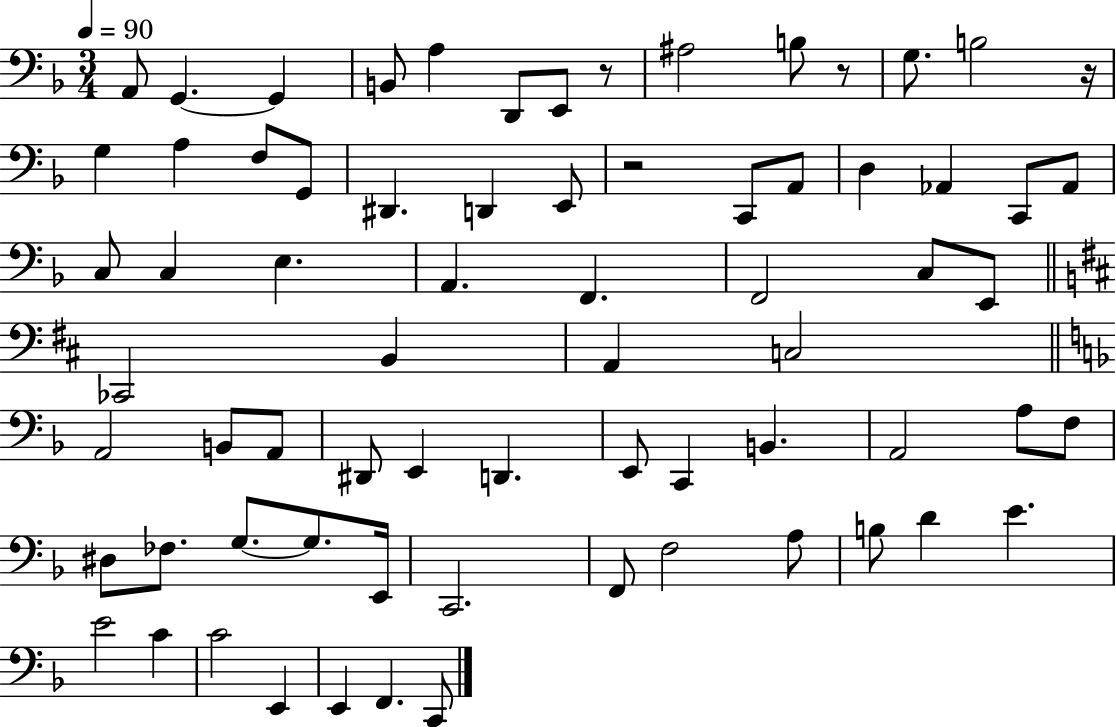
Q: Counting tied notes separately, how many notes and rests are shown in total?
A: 71